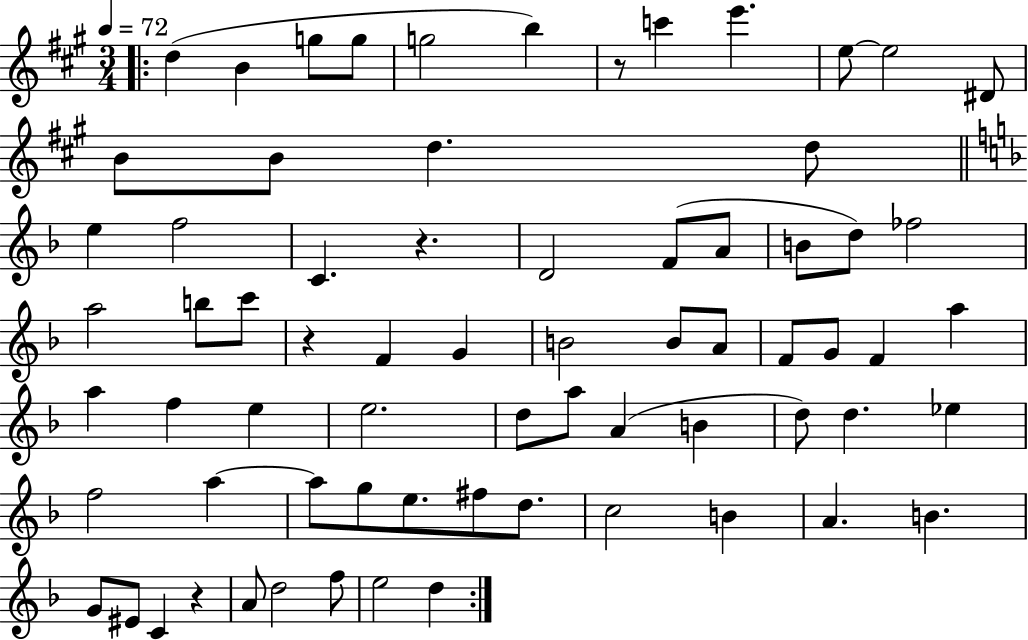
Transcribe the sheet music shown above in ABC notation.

X:1
T:
M:3/4
L:1/8
Q:1/4=72
K:A
|: (d2 B2 =g =g | =g4 b2) | z =c'2 e'3 | e- e4 ^D |
B B d3 d ||
K:F
e2 f4 | C3 z3 | D4 (F A | =B d) _f4 |
a4 =b c' | z2 F2 G2 | =B4 =B A | F G F2 a2 |
a2 f2 e2 | e6 | d a (A2 =B2 | d) d3 _e2 |
f4 a2- | a g e3/2 ^f d3/2 | c4 =B2 | A3 =B3 |
G ^E C2 z2 | A d4 f | e4 d2 :|